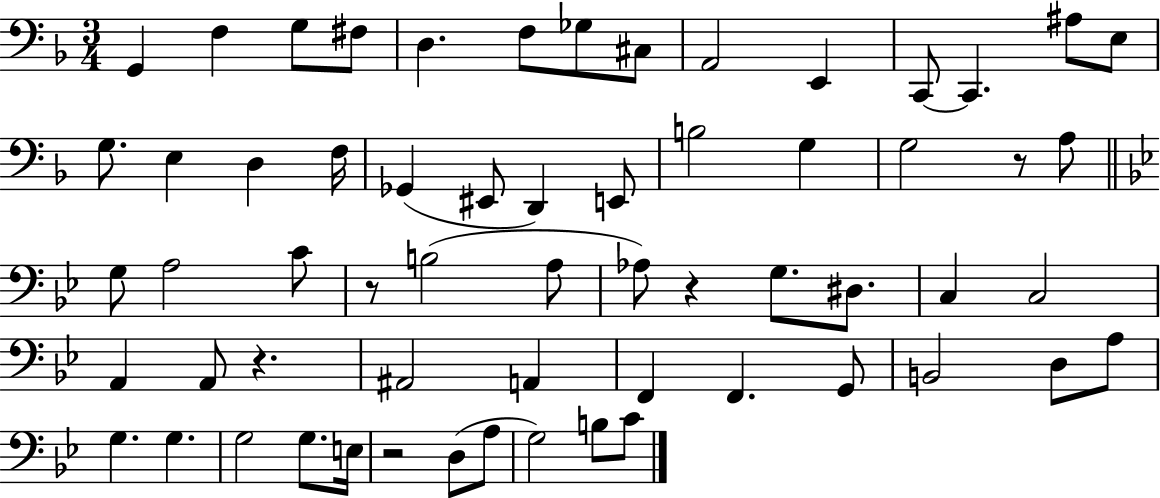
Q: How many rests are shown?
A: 5